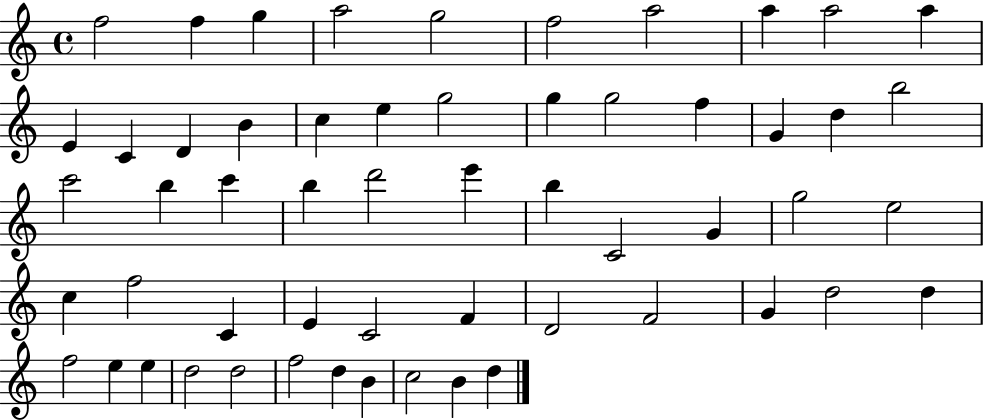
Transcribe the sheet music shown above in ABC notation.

X:1
T:
M:C
L:1/8
K:C
f4 f2 g2 | a4 g4 | f4 a4 | a2 a4 a2 |
E2 C2 D2 B2 | c2 e2 g4 | g2 g4 f2 | G2 d2 b4 |
c'4 b2 c'2 | b2 d'4 e'2 | b2 C4 G2 | g4 e4 |
c2 f4 C2 | E2 C4 F2 | D4 F4 | G2 d4 d2 |
f4 e2 e2 | d4 d4 | f4 d2 B2 | c4 B2 d2 |]